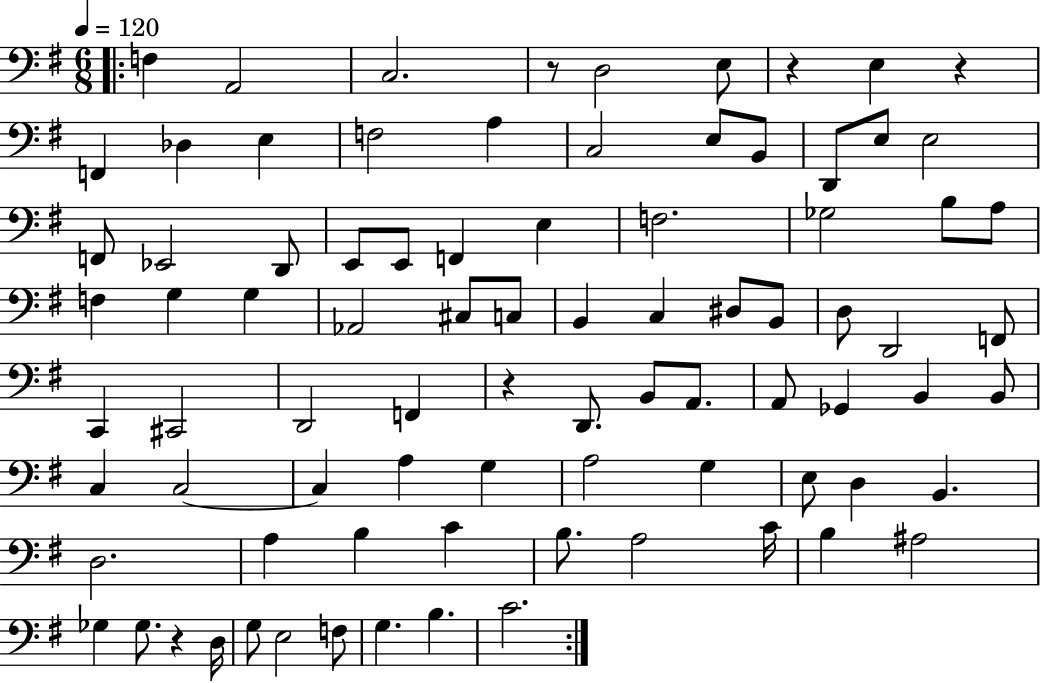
X:1
T:
M:6/8
L:1/8
Q:1/4=120
K:G clef=bass
|: =F,2 A,,4 | C,6 | z D,4 E, | z2 E,2 z2 |
=F,,2 _D,2 E,2 | =F,4 A,2 | C,4 E, B,, | D,, E, E,4 |
=F,, _E,,4 D,, | E,, E,, =F,,2 E,2 | =F,6 | _G,4 B, A, |
=F,2 G,2 G,2 | _A,,4 ^C, =C, | B,,2 C,2 ^D, B,, | D, D,,4 =F,, |
C,,2 ^C,,4 | D,,4 =F,,2 | z2 D,,3/2 B,, A,,3/2 | A,, _G,,2 B,,2 B,, |
C,2 C,4- | C,2 A,2 G,2 | A,4 G,2 | E, D,2 B,,3 |
D,6 | A,2 B,2 C2 | B,3/2 A,4 C/2 | B,2 ^A,4 |
_G,2 _G,3/2 z2 D,/2 | G, E,4 =F, | G,3 B,3 | C6 :|